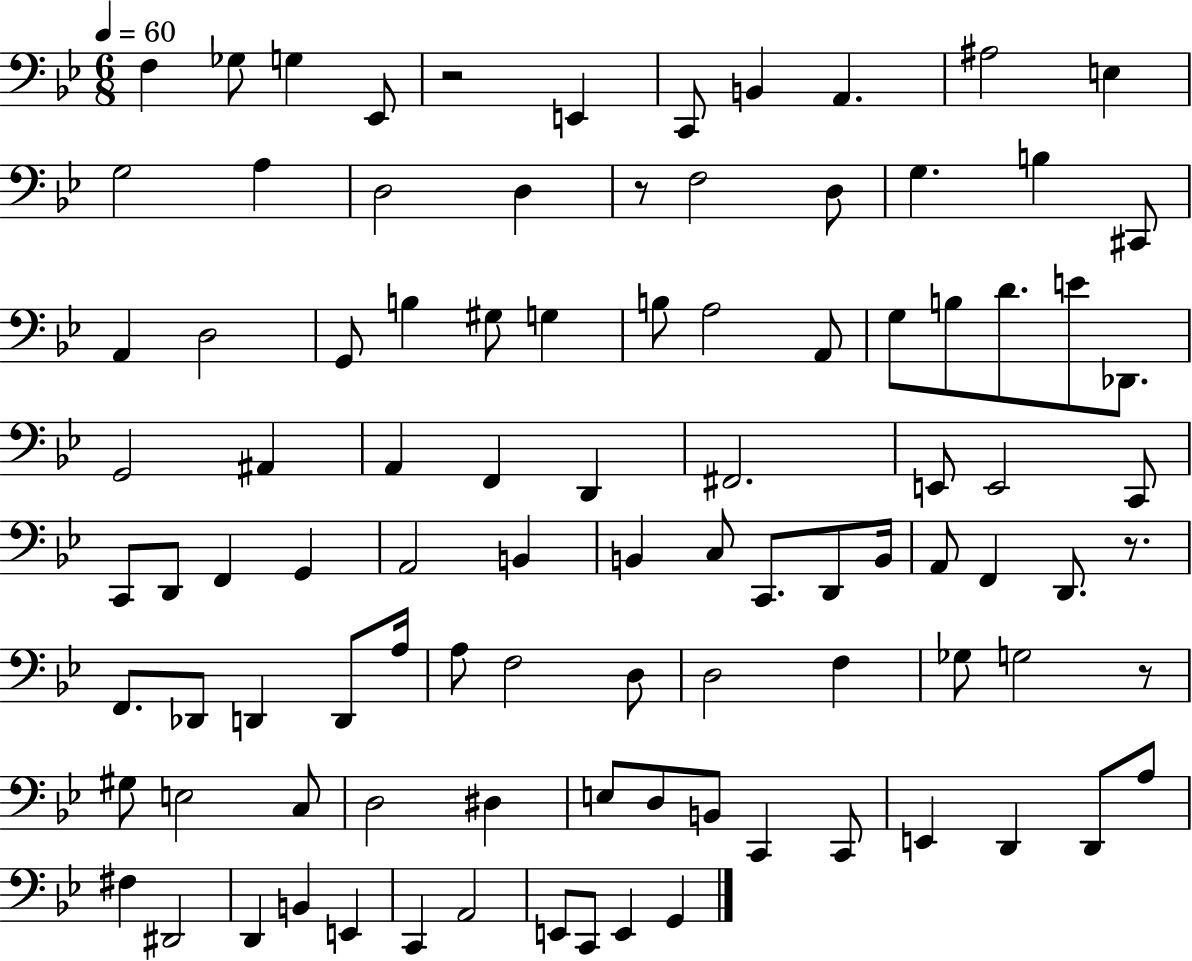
{
  \clef bass
  \numericTimeSignature
  \time 6/8
  \key bes \major
  \tempo 4 = 60
  f4 ges8 g4 ees,8 | r2 e,4 | c,8 b,4 a,4. | ais2 e4 | \break g2 a4 | d2 d4 | r8 f2 d8 | g4. b4 cis,8 | \break a,4 d2 | g,8 b4 gis8 g4 | b8 a2 a,8 | g8 b8 d'8. e'8 des,8. | \break g,2 ais,4 | a,4 f,4 d,4 | fis,2. | e,8 e,2 c,8 | \break c,8 d,8 f,4 g,4 | a,2 b,4 | b,4 c8 c,8. d,8 b,16 | a,8 f,4 d,8. r8. | \break f,8. des,8 d,4 d,8 a16 | a8 f2 d8 | d2 f4 | ges8 g2 r8 | \break gis8 e2 c8 | d2 dis4 | e8 d8 b,8 c,4 c,8 | e,4 d,4 d,8 a8 | \break fis4 dis,2 | d,4 b,4 e,4 | c,4 a,2 | e,8 c,8 e,4 g,4 | \break \bar "|."
}